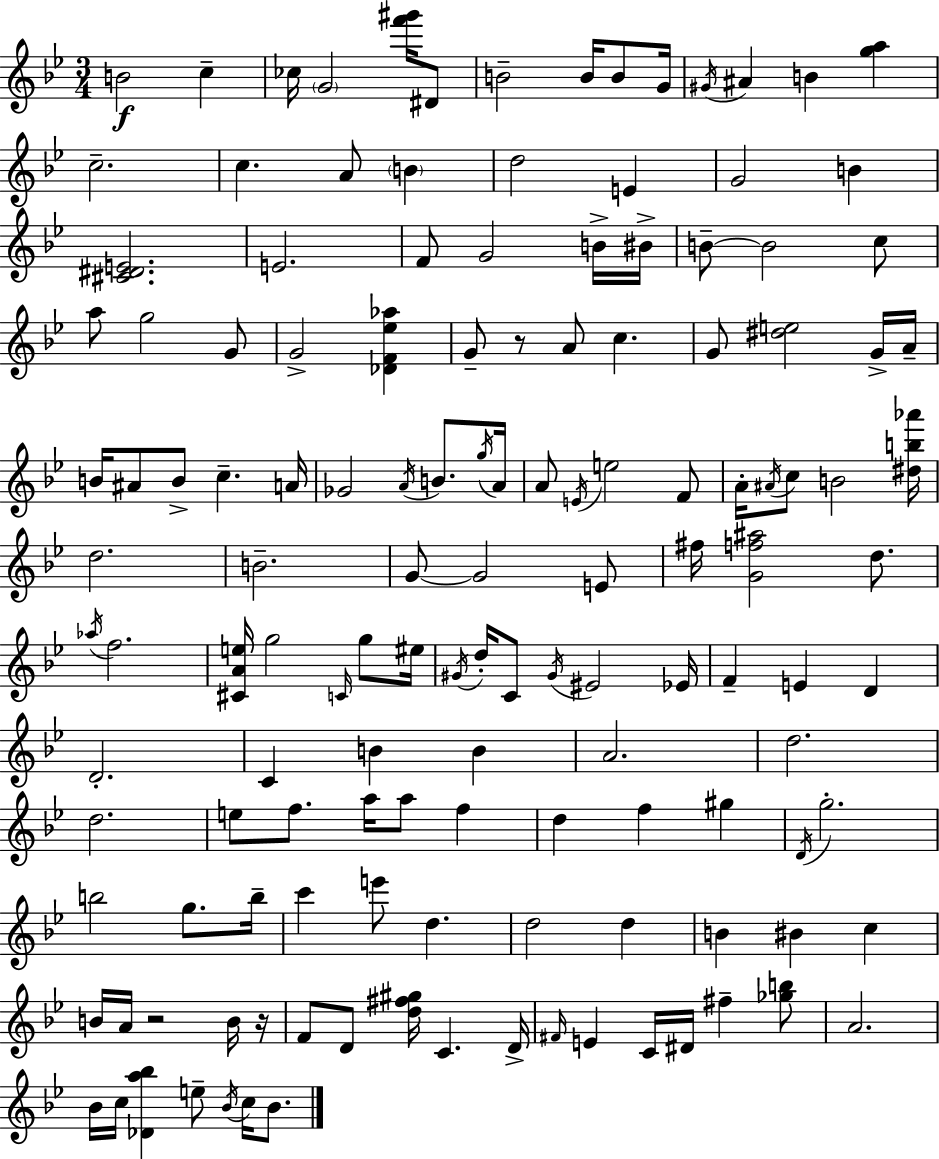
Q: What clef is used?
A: treble